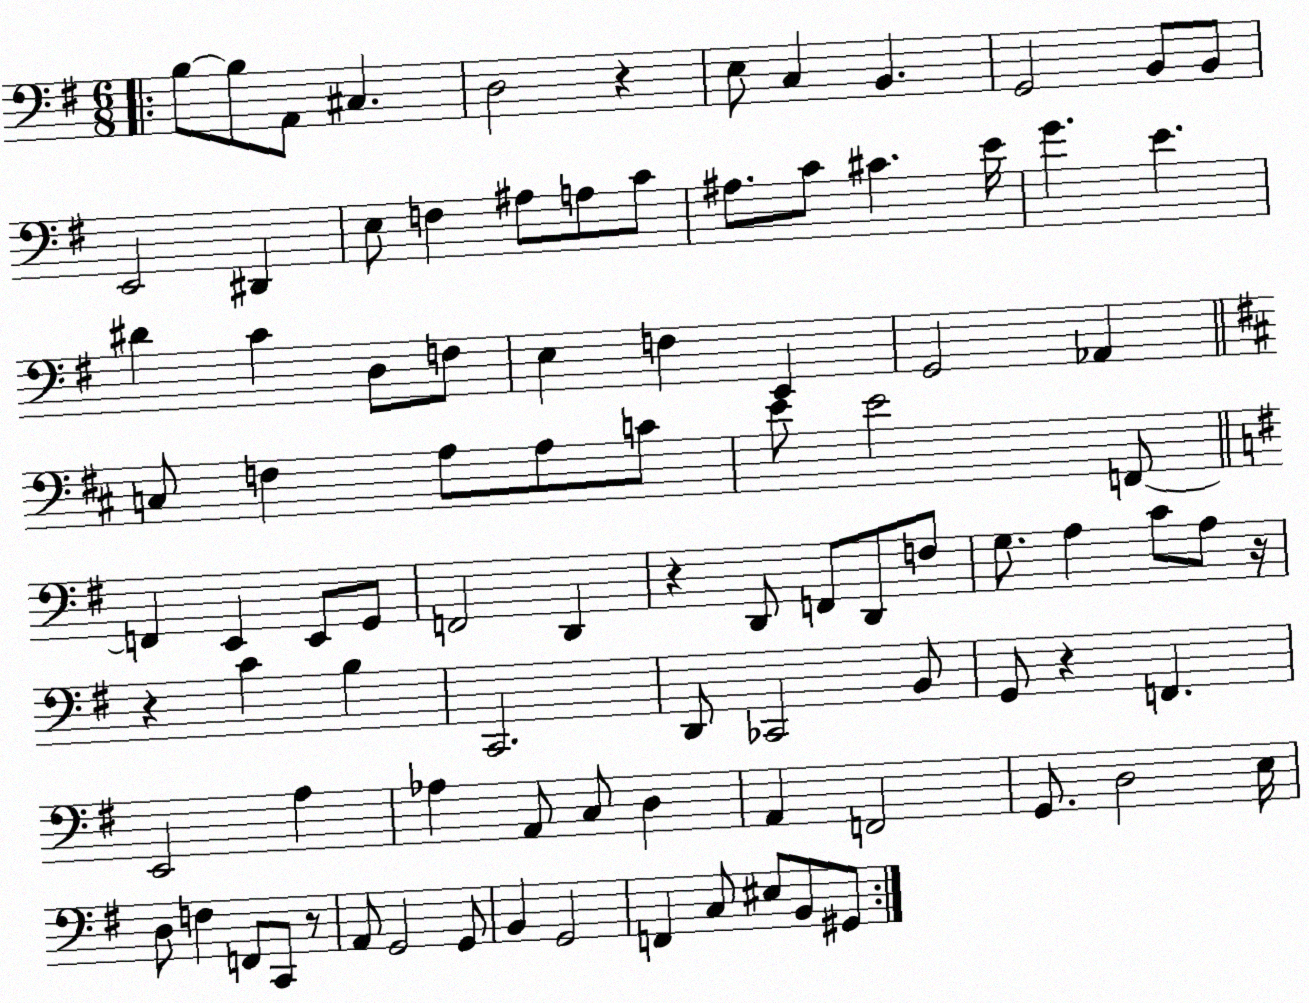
X:1
T:
M:6/8
L:1/8
K:G clef=bass
|: B,- B, A,, ^C,3 | D,4 z2 | E, C,2 B,,3 | G,,4 B,, B,, |
E,,4 ^D,,2 | E, =F,2 ^A, =A, C | ^A,3/2 C ^C3 E/2 | G3 E3 |
^D2 C2 =D, =F, | E,2 =F,2 E,,2 | G,,4 _A,,2 ||
K:D clef=bass
=C, =F,2 A, A, =C | E E4 =F,,- ||
K:G clef=bass
=F,,2 E,,2 E,, G,, | =F,,4 D,,2 | z2 D,, =F,, D,, =F, | G,3/2 A,2 C A, z/2 |
z2 C2 B,2 | C,,6 | D,, _C,,4 B,, | G,, z2 =F,,3 |
E,,4 A,2 | _A,2 =A,, C, D,2 | A,,2 =F,,4 | G,,3/2 D,4 E,/2 |
D, =F,2 =F,, C,, z | A,, G,,4 G,, | B,,2 G,,4 | =F,,2 C, ^E, B,, ^G,, :|